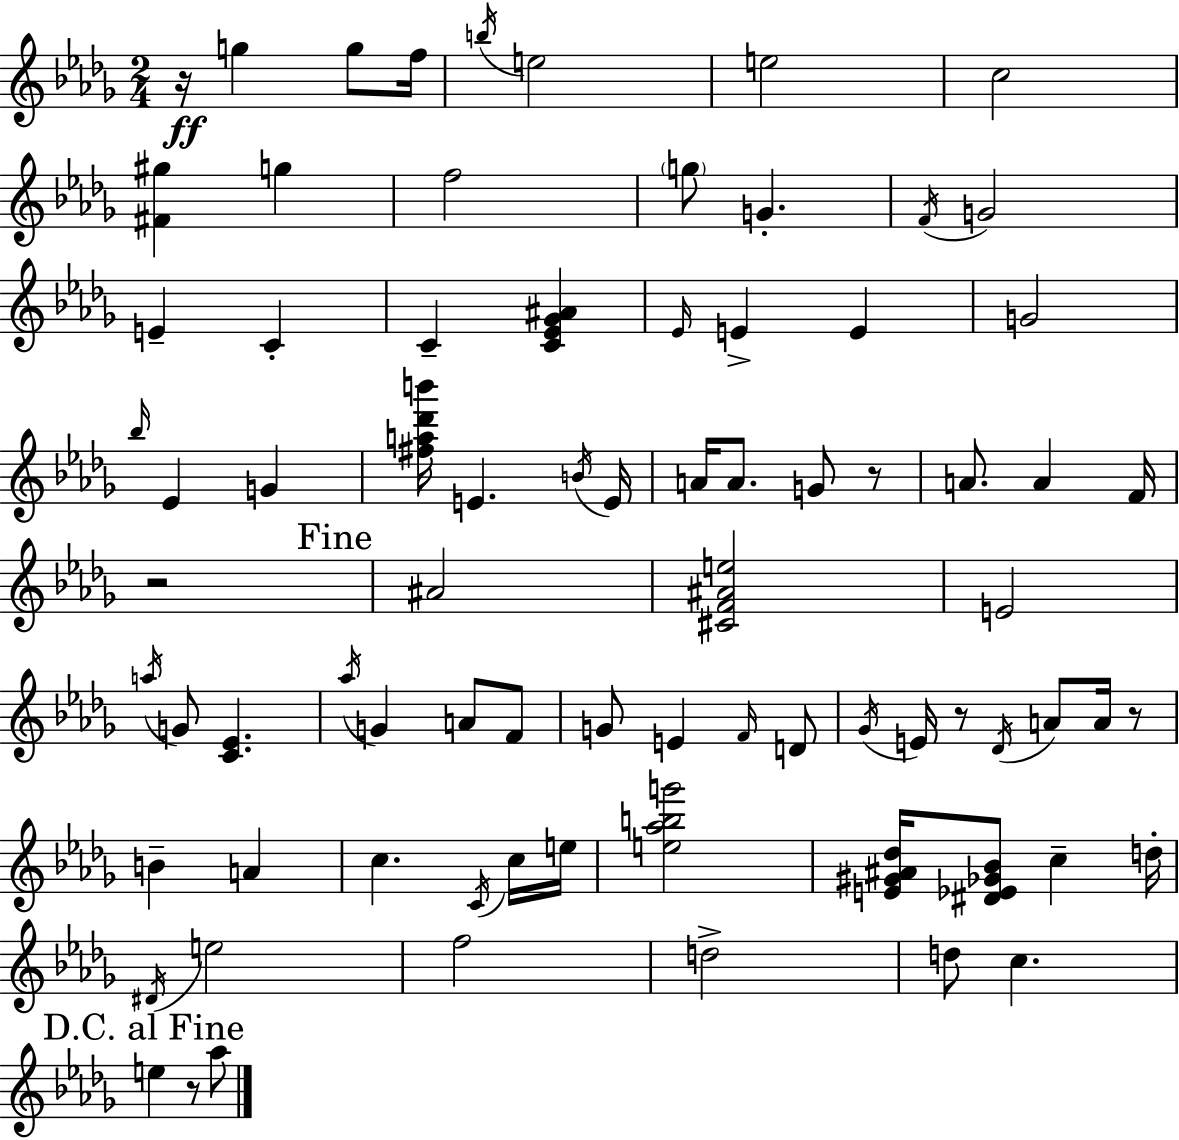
X:1
T:
M:2/4
L:1/8
K:Bbm
!ff!z/2 =g2 =g f/2 | {/=b/2} =e4 | =e4 | c4 |
[^F^g]2 =g2 | f4 | =g .=G3 | {/F/2} =G4 |
!tenuto!=E2 .C2 | !tenuto!C2 [CEG^A]2 | {E/2} !accent!=E2 =E2 | =G4 |
{b/2} E2 =G2 | [^f=ad'=b']/2 =E3 {/=B/2} =E/2 | =A/2 =A3/2 =G z | =A3/2 =A2 F/2 |
z4 "^Fine"| ^A4 | [^CF^A=e]4 | =E4 |
{/=a/2} =G [CE]3 | {/a/2} =G2 =A F | =G =E2 {F/2} =D | {/G/2} =E/2 z {/D/2} =A =A/2 z |
!tenuto!=B2 =A2 | c3 {/C/2} c/2 =e/2 | [=ea=b=g']4 | [=E^G^Ad]/2 [^D_E_GB] !tenuto!c2 .=d/2 |
{/^D/2} =e4 | f4 | !accent!=d4 | =d c3 |
=e2 z a "^D.C. al Fine"|]